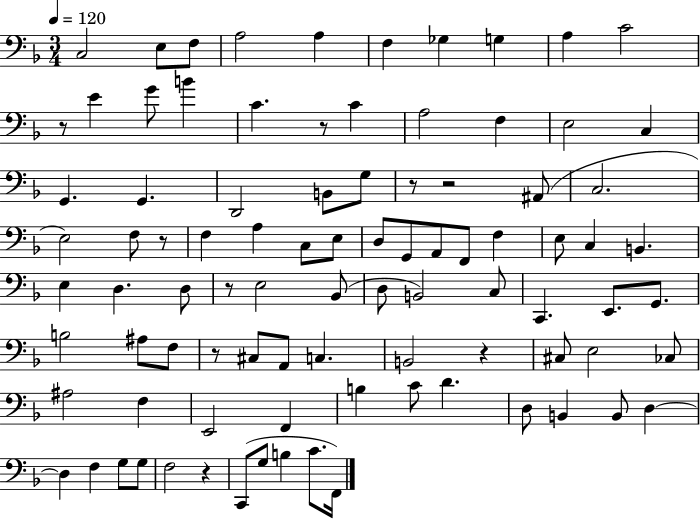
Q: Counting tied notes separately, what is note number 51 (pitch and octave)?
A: G2